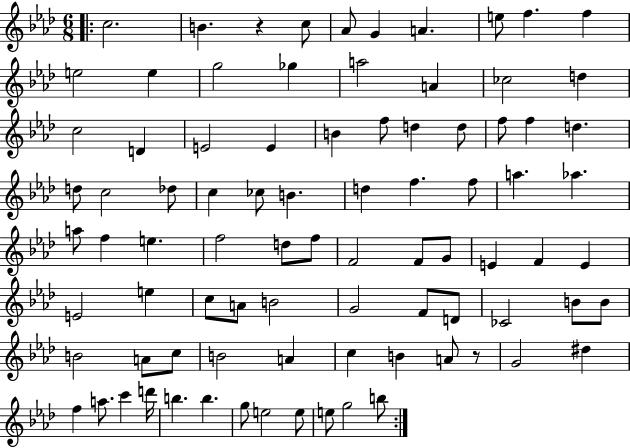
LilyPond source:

{
  \clef treble
  \numericTimeSignature
  \time 6/8
  \key aes \major
  \repeat volta 2 { \bar ".|:" c''2. | b'4. r4 c''8 | aes'8 g'4 a'4. | e''8 f''4. f''4 | \break e''2 e''4 | g''2 ges''4 | a''2 a'4 | ces''2 d''4 | \break c''2 d'4 | e'2 e'4 | b'4 f''8 d''4 d''8 | f''8 f''4 d''4. | \break d''8 c''2 des''8 | c''4 ces''8 b'4. | d''4 f''4. f''8 | a''4. aes''4. | \break a''8 f''4 e''4. | f''2 d''8 f''8 | f'2 f'8 g'8 | e'4 f'4 e'4 | \break e'2 e''4 | c''8 a'8 b'2 | g'2 f'8 d'8 | ces'2 b'8 b'8 | \break b'2 a'8 c''8 | b'2 a'4 | c''4 b'4 a'8 r8 | g'2 dis''4 | \break f''4 a''8. c'''4 d'''16 | b''4. b''4. | g''8 e''2 e''8 | e''8 g''2 b''8 | \break }
}